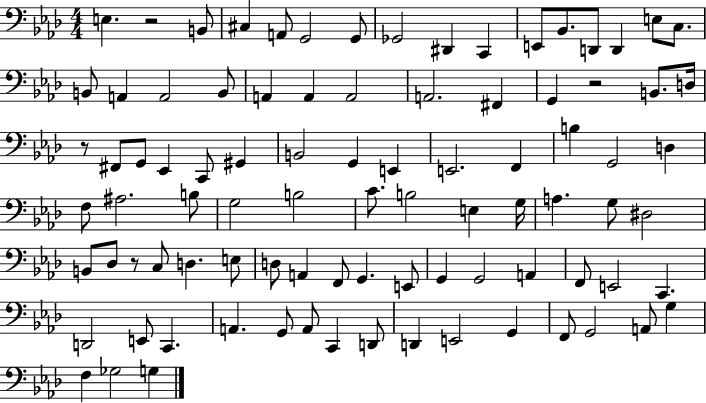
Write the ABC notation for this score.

X:1
T:
M:4/4
L:1/8
K:Ab clef=bass
=E,3 z4 =B,, | ^C,2 =A,, G,,4 G,, | _G,,4 ^D,,2 C,,2 | =E,, B,,3/2 =D,, =D,,2 =E, C,3/2 |
=B,, =A,,2 =A,,4 =B,, | =A,,2 =A,,2 =A,,4 | =A,,6 ^F,,2 | G,,2 z4 =B,,3/2 =D,/2 |
z ^F,, G,, E,,2 C,, ^G,,2 | =B,,4 G,,2 =E,,2 | =E,,6 F,,2 | =B,2 G,,4 =D,2 |
F, ^A,6 =B, | G,4 =B,4 | C3/2 =B,4 =E,2 G,/2 | =A,3 G, ^D,4 |
=B,, D, z C, =D,3 =E, | =D, =A,,2 F,, G,,3 =E,, | G,,2 G,,4 =A,,2 | F,, =E,,4 C,,3 |
=D,,4 =E,, C,,3 | =A,,3 G,, =A,, C,,2 =D,, | =D,,2 =E,,4 G,,2 | F,, G,,4 =A,, G,2 |
F,2 _G,4 =G,2 |]